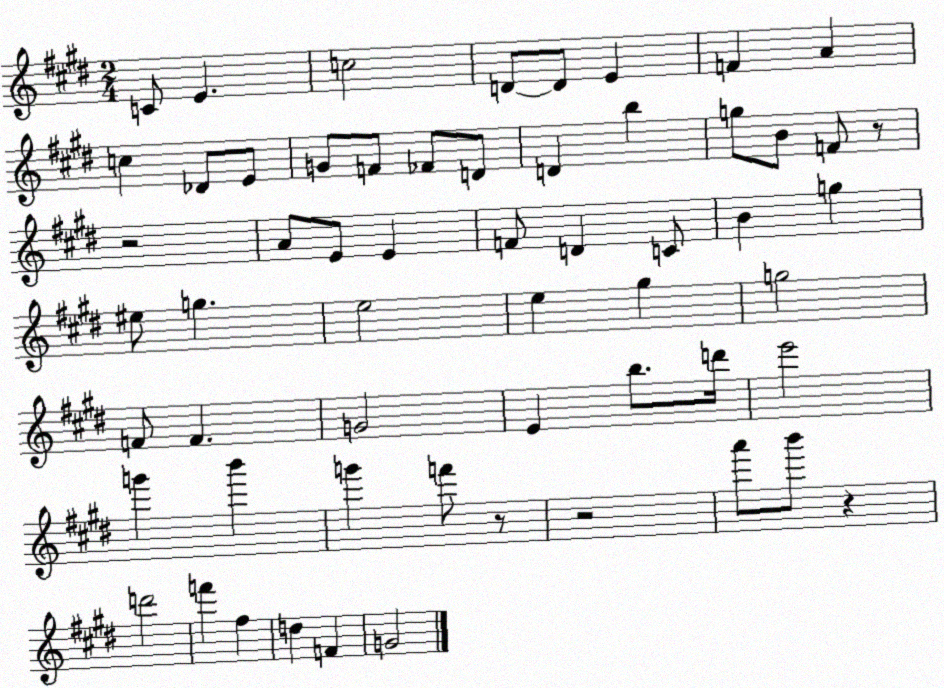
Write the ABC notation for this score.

X:1
T:
M:2/4
L:1/8
K:E
=C E3 | =c4 | =D- =D E2 | =F2 A2 |
=c2 _D E | =G =F _F =D | =D2 b2 | =g B =F z |
z4 | A E E2 | =F =D2 =C | B2 =g2 |
^e =g3 | e4 | e2 g2 | =g4 |
=F =F3 | =G4 | E2 b3/2 =d'/2 | e'4 |
=g'2 b'2 | =g'2 =f' z | z4 | a' b' z2 |
=d'4 | =f'2 ^f2 | =d2 =F2 | =G4 |]